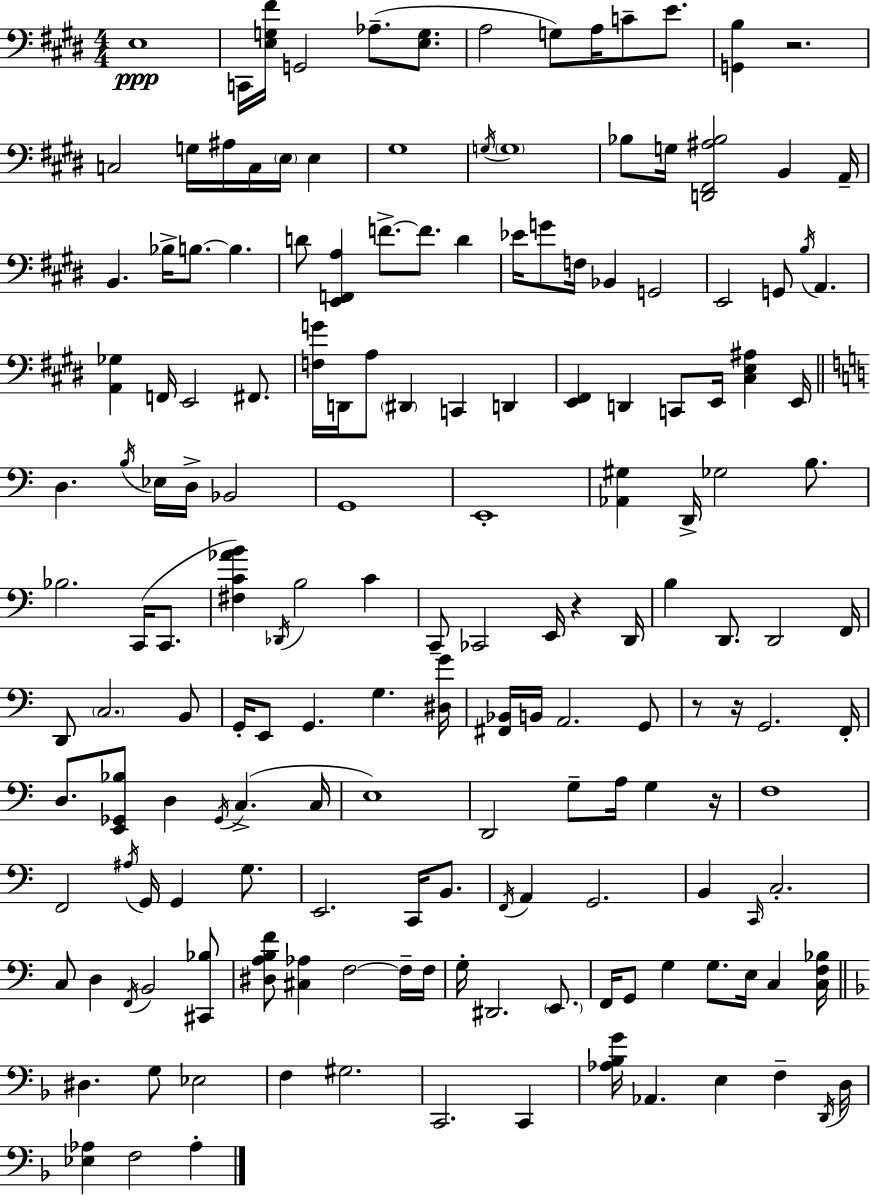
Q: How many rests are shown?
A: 5